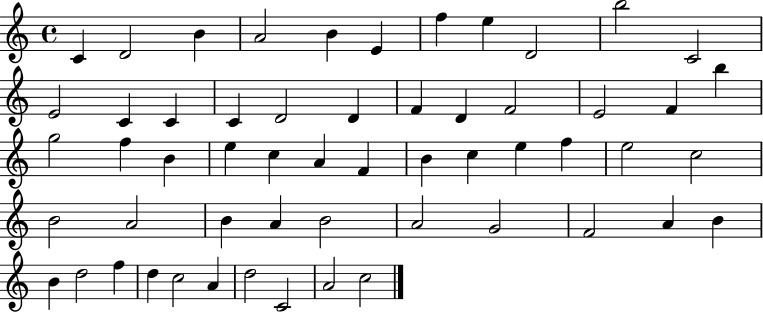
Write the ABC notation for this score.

X:1
T:
M:C
L:1/8
K:C
C2 D4 B2 | A4 B2 E2 | f2 e2 D4 | b4 C4 |
E4 C2 C2 | C2 D4 D2 | F2 D2 F4 | E4 F2 b2 |
g4 f2 B2 | e2 c2 A2 F2 | B2 c2 e2 f2 | e4 c4 |
B4 A4 | B2 A2 B4 | A4 G4 | F4 A2 B2 |
B2 d4 f2 | d2 c4 A2 | d4 C4 | A4 c4 |]